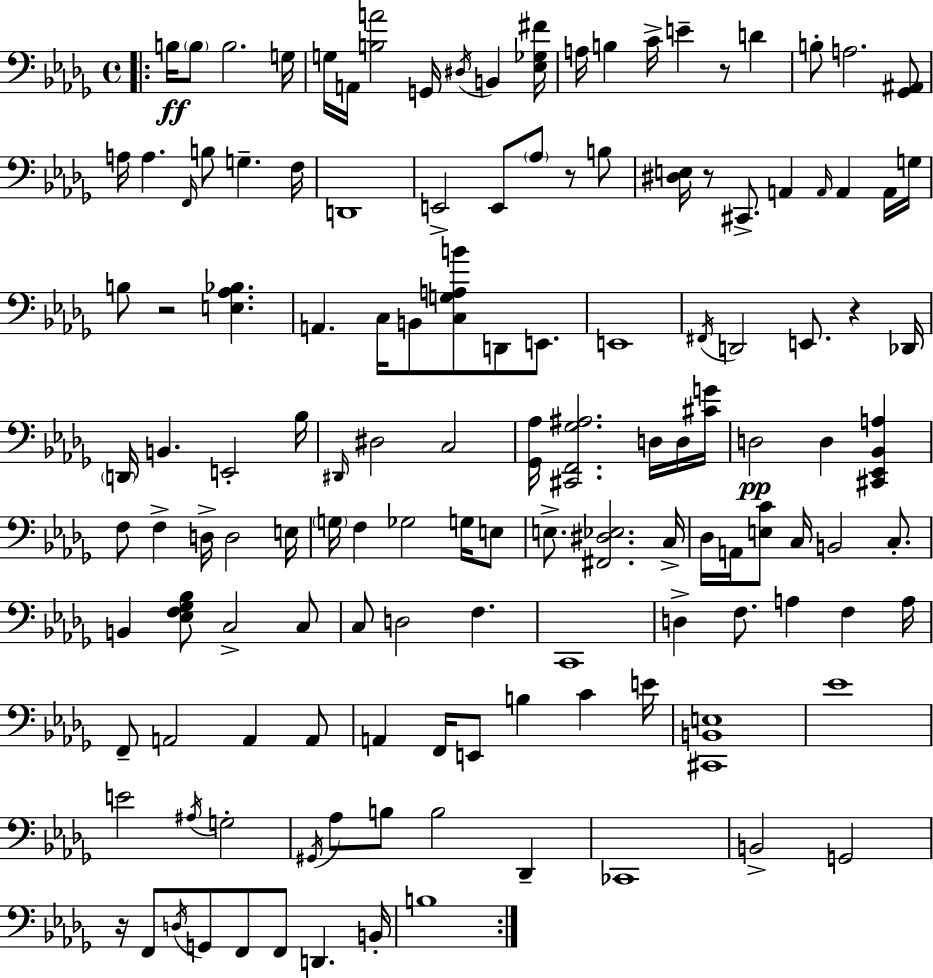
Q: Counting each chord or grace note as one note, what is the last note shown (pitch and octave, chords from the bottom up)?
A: B3